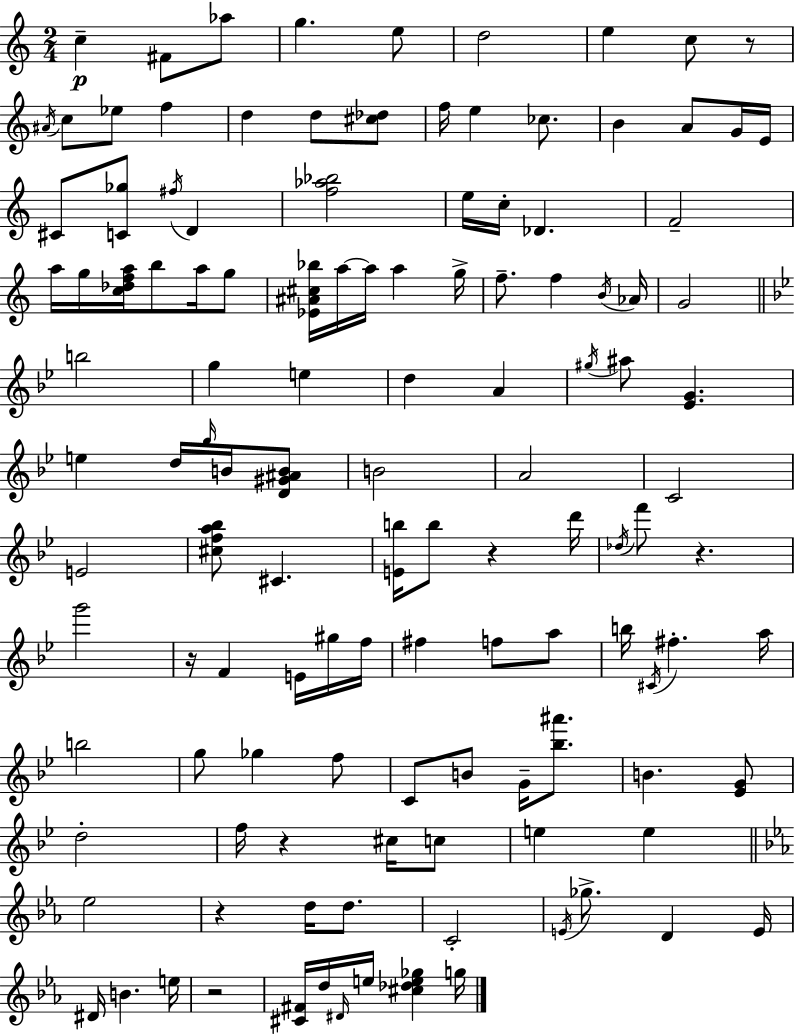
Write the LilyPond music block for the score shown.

{
  \clef treble
  \numericTimeSignature
  \time 2/4
  \key c \major
  c''4--\p fis'8 aes''8 | g''4. e''8 | d''2 | e''4 c''8 r8 | \break \acciaccatura { ais'16 } c''8 ees''8 f''4 | d''4 d''8 <cis'' des''>8 | f''16 e''4 ces''8. | b'4 a'8 g'16 e'16 | \break cis'8 <c' ges''>8 \acciaccatura { fis''16 } d'4 | <f'' aes'' bes''>2 | e''16 c''16-. des'4. | f'2-- | \break a''16 g''16 <c'' des'' f'' a''>16 b''8 a''16 g''8 | <ees' ais' cis'' bes''>16 a''16~ a''16 a''4 g''16-> | f''8.-- f''4 \acciaccatura { b'16 } aes'16 | g'2 | \break \bar "||" \break \key bes \major b''2 | g''4 e''4 | d''4 a'4 | \acciaccatura { gis''16 } ais''8 <ees' g'>4. | \break e''4 d''16 \grace { bes''16 } b'16 <d' gis' ais' b'>8 | b'2 | a'2 | c'2 | \break e'2 | <cis'' f'' a'' bes''>8 cis'4. | <e' b''>16 b''8 r4 d'''16 | \acciaccatura { des''16 } f'''8 r4. | \break g'''2 | r16 f'4 e'16 gis''16 f''16 | fis''4 f''8 a''8 | b''16 \acciaccatura { cis'16 } fis''4.-. a''16 | \break b''2 | g''8 ges''4 f''8 | c'8 b'8 g'16-- <bes'' ais'''>8. | b'4. <ees' g'>8 | \break d''2-. | f''16 r4 cis''16 c''8 | e''4 e''4 | \bar "||" \break \key ees \major ees''2 | r4 d''16 d''8. | c'2-. | \acciaccatura { e'16 } ges''8.-> d'4 e'16 | \break dis'16 b'4. e''16 | r2 | <cis' fis'>16 d''16 \grace { dis'16 } e''16 <cis'' des'' e'' ges''>4 g''16 | \bar "|."
}